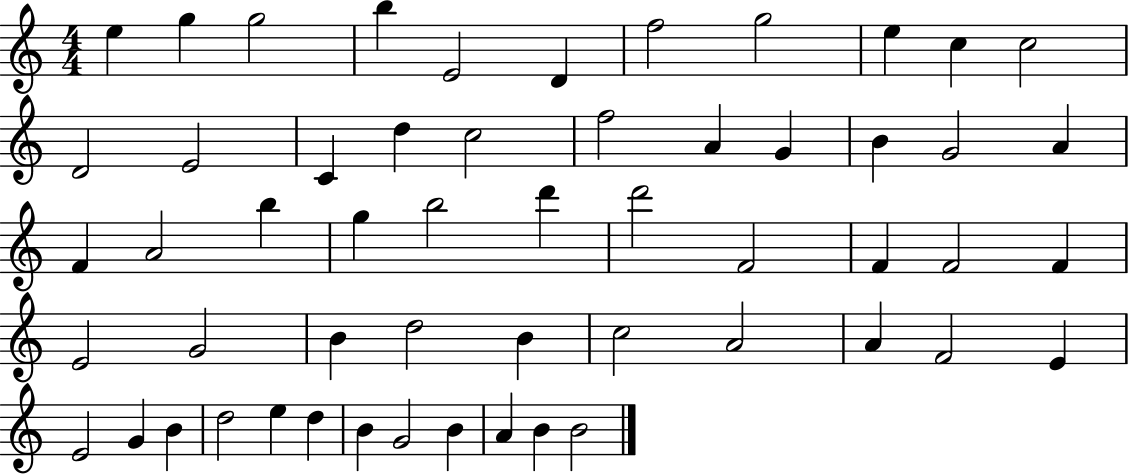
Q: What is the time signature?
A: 4/4